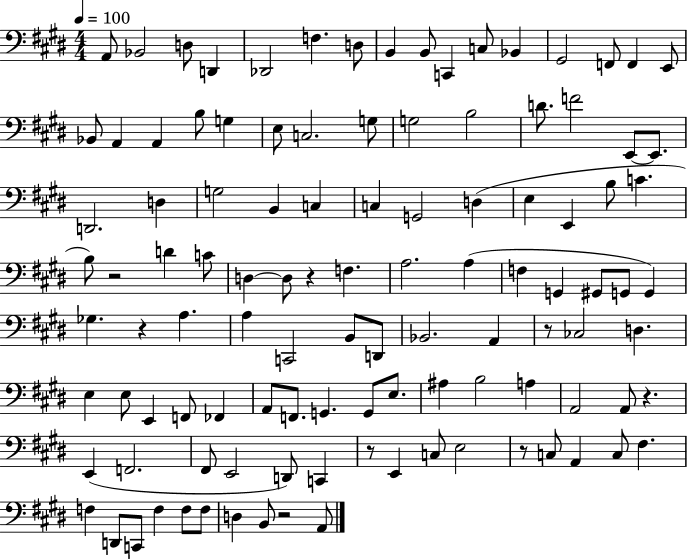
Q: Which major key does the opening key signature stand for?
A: E major